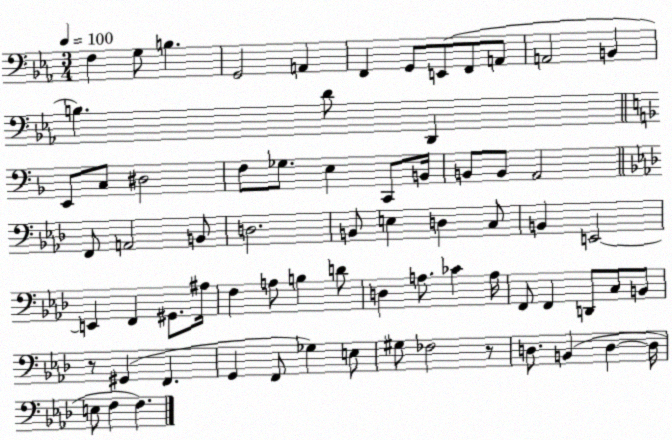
X:1
T:
M:3/4
L:1/8
Q:1/4=100
K:Eb clef=bass
F,2 G, =B,3 | G,,4 =A,,2 | F,,2 G,, (=E,, F,, =A,, | =A,,4 =B,,2 |
=B,3) D D,,2 ||
K:F clef=bass
E,, C, ^D,4 | F, _G,3/2 E,2 C,, =B,,/2 | =B,, =B,, A,,4 ||
K:Fm clef=bass
F,, =A,,4 =B,, | =D,6 | =B,, =E,2 =D,2 C, | =B,,2 =E,,4- |
=E,,2 F,,2 ^G,,3/2 ^A,/2 | F,2 =A, =B,2 =D | =D,2 =A,3/2 _C2 =A,/2 | F,, F,,2 =D,, C, =B,, |
z (^G,,2 F,,3 | G,,2 F,, _G,2) =E, | ^G, _F,4 z | =D,3/2 (=B,,2 =D,2- =D,/2 |
=E, F,2 F,3) |]